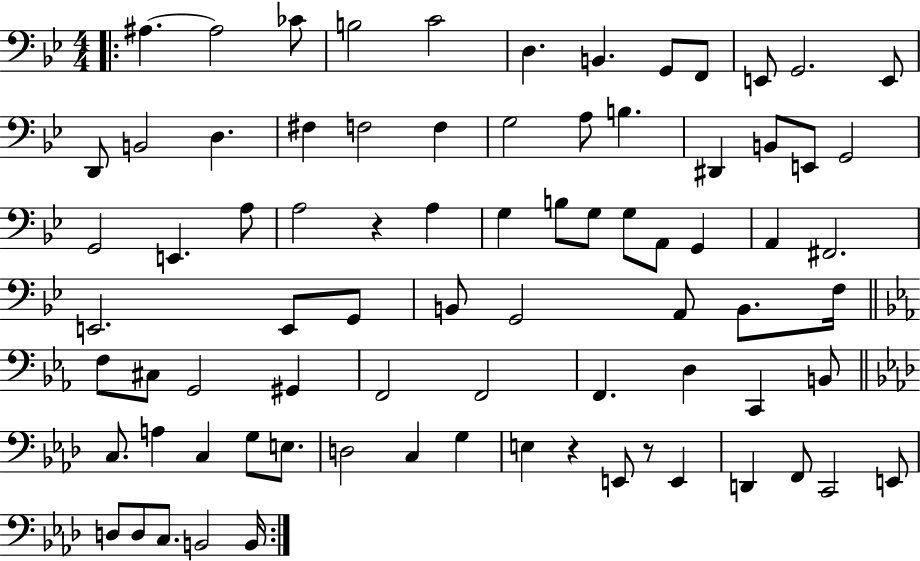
A#3/q. A#3/h Cb4/e B3/h C4/h D3/q. B2/q. G2/e F2/e E2/e G2/h. E2/e D2/e B2/h D3/q. F#3/q F3/h F3/q G3/h A3/e B3/q. D#2/q B2/e E2/e G2/h G2/h E2/q. A3/e A3/h R/q A3/q G3/q B3/e G3/e G3/e A2/e G2/q A2/q F#2/h. E2/h. E2/e G2/e B2/e G2/h A2/e B2/e. F3/s F3/e C#3/e G2/h G#2/q F2/h F2/h F2/q. D3/q C2/q B2/e C3/e. A3/q C3/q G3/e E3/e. D3/h C3/q G3/q E3/q R/q E2/e R/e E2/q D2/q F2/e C2/h E2/e D3/e D3/e C3/e. B2/h B2/s